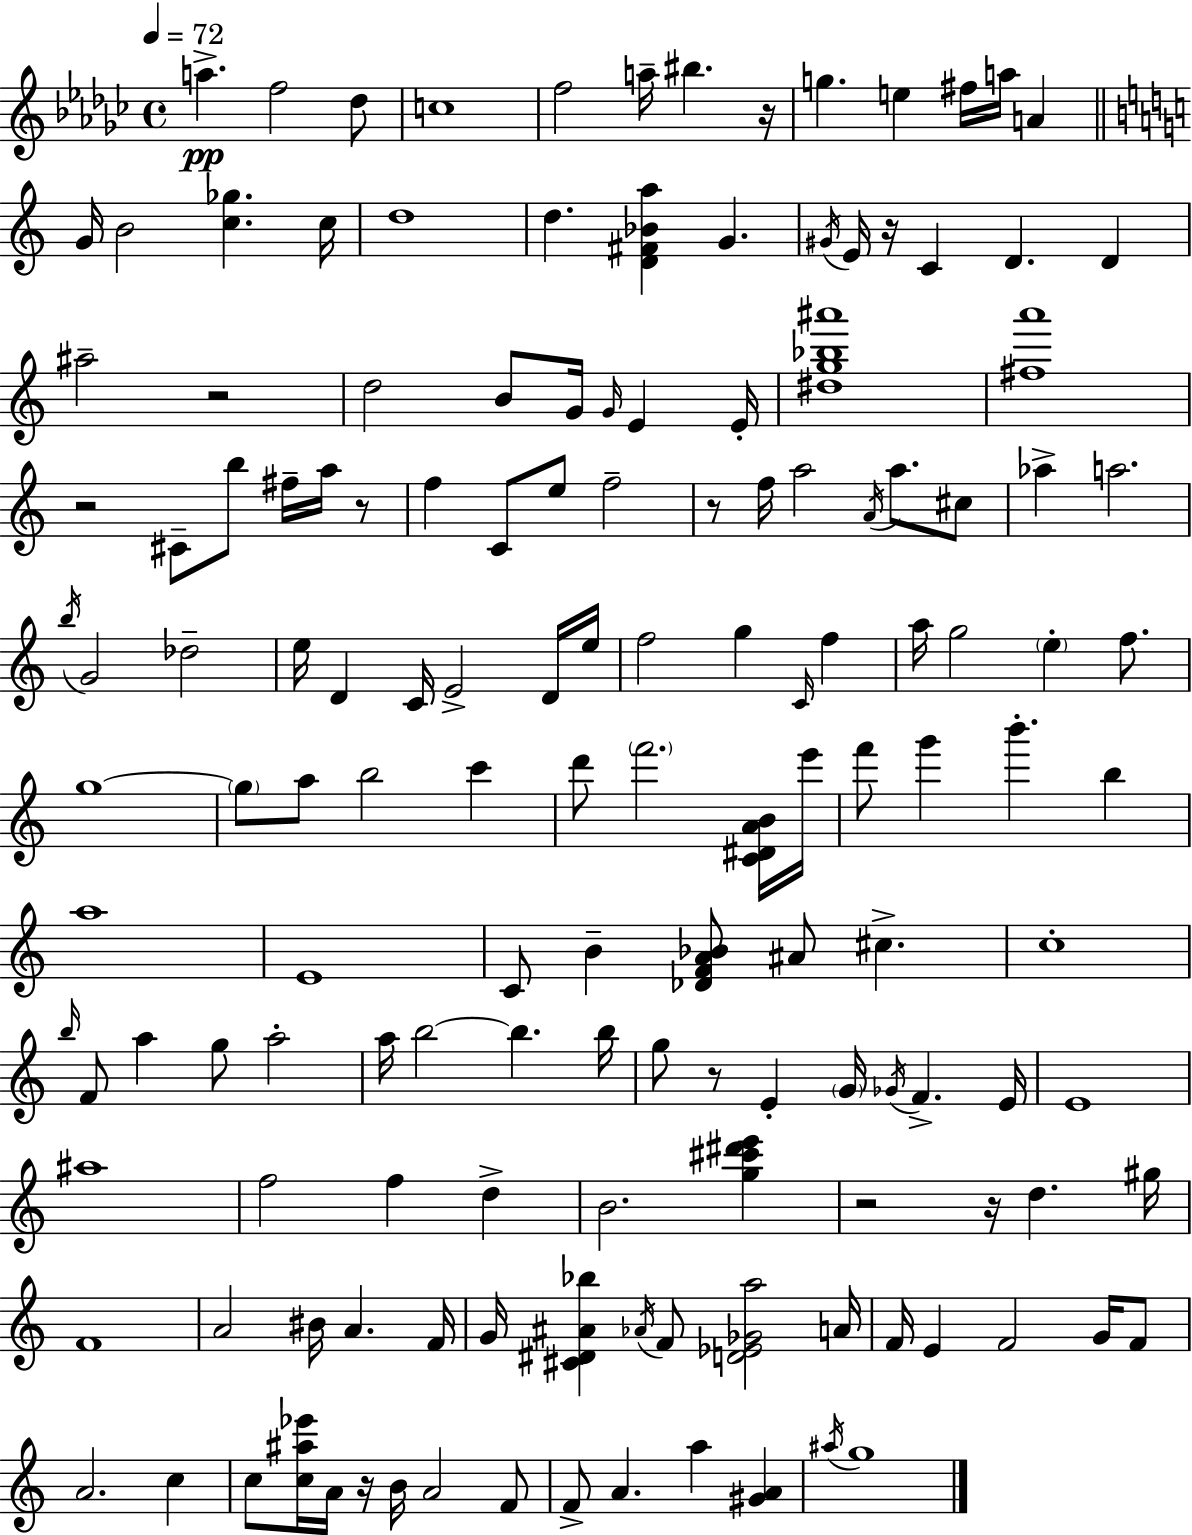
{
  \clef treble
  \time 4/4
  \defaultTimeSignature
  \key ees \minor
  \tempo 4 = 72
  a''4.->\pp f''2 des''8 | c''1 | f''2 a''16-- bis''4. r16 | g''4. e''4 fis''16 a''16 a'4 | \break \bar "||" \break \key c \major g'16 b'2 <c'' ges''>4. c''16 | d''1 | d''4. <d' fis' bes' a''>4 g'4. | \acciaccatura { gis'16 } e'16 r16 c'4 d'4. d'4 | \break ais''2-- r2 | d''2 b'8 g'16 \grace { g'16 } e'4 e'16-. | <dis'' g'' bes'' ais'''>1 | <fis'' a'''>1 | \break r2 cis'8-- b''8 fis''16-- a''16 r8 | f''4 c'8 e''8 f''2-- | r8 f''16 a''2 \acciaccatura { a'16 } a''8. cis''8 | aes''4-> a''2. | \break \acciaccatura { b''16 } g'2 des''2-- | e''16 d'4 c'16 e'2-> d'16 e''16 | f''2 g''4 \grace { c'16 } f''4 | a''16 g''2 \parenthesize e''4-. f''8. | \break g''1~ | \parenthesize g''8 a''8 b''2 c'''4 | d'''8 \parenthesize f'''2. <c' dis' a' b'>16 e'''16 | f'''8 g'''4 b'''4.-. b''4 | \break a''1 | e'1 | c'8 b'4-- <des' f' a' bes'>8 ais'8 cis''4.-> | c''1-. | \break \grace { b''16 } f'8 a''4 g''8 a''2-. | a''16 b''2~ b''4. b''16 | g''8 r8 e'4-. \parenthesize g'16 \acciaccatura { ges'16 } f'4.-> e'16 | e'1 | \break ais''1 | f''2 f''4 d''4-> | b'2. <g'' cis''' dis''' e'''>4 | r2 r16 d''4. gis''16 | \break f'1 | a'2 bis'16 a'4. f'16 | g'16 <cis' dis' ais' bes''>4 \acciaccatura { aes'16 } f'8 <d' ees' ges' a''>2 a'16 | f'16 e'4 f'2 g'16 f'8 | \break a'2. c''4 | c''8 <c'' ais'' ees'''>16 a'16 r16 b'16 a'2 f'8 | f'8-> a'4. a''4 <gis' a'>4 | \acciaccatura { ais''16 } g''1 | \break \bar "|."
}